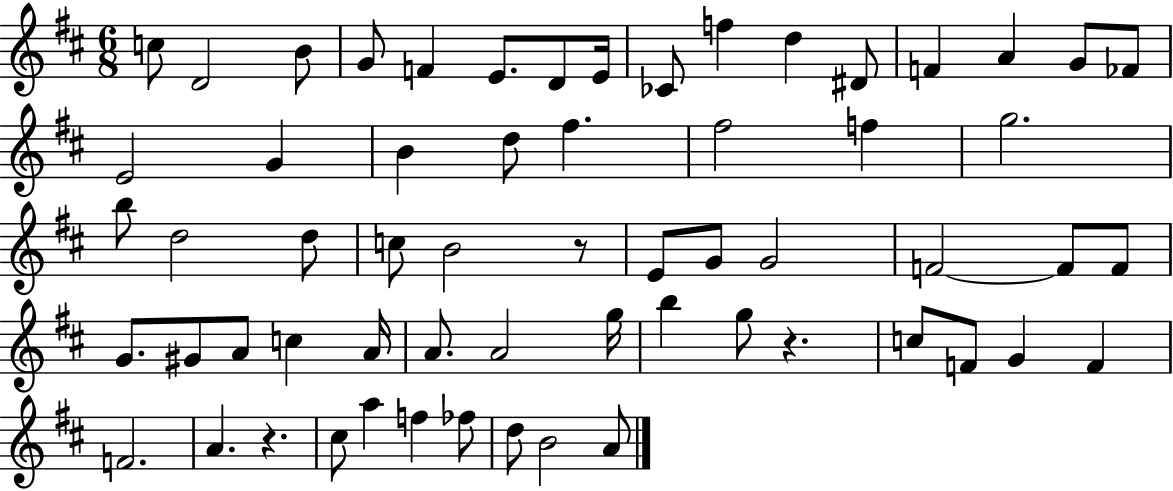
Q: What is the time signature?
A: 6/8